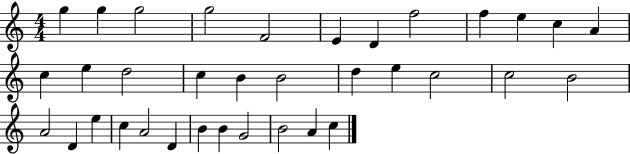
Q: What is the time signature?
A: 4/4